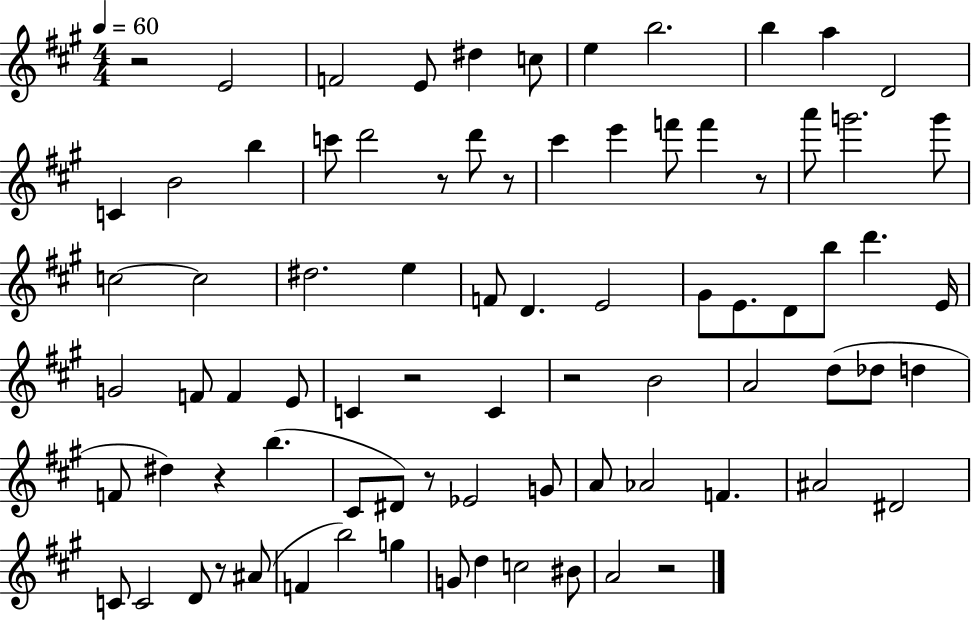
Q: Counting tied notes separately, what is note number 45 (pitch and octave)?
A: D5